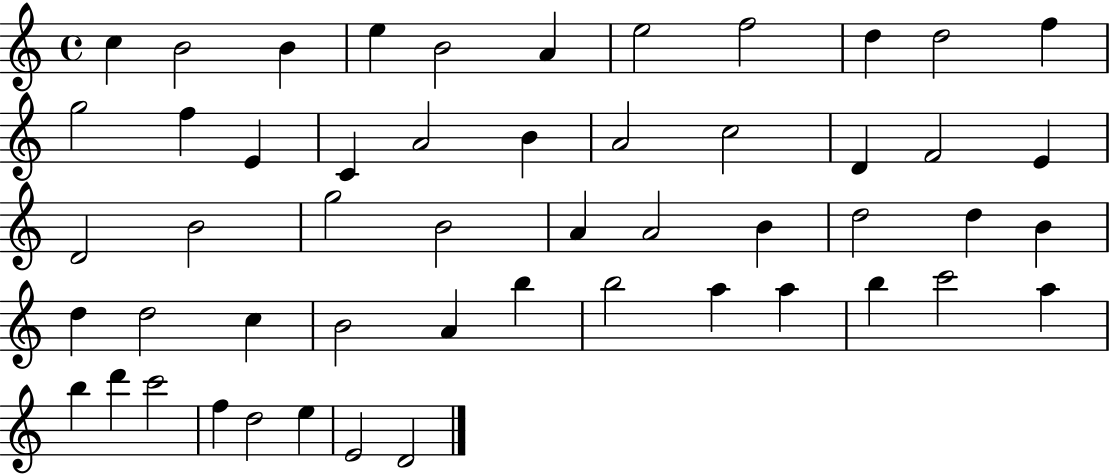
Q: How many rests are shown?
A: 0